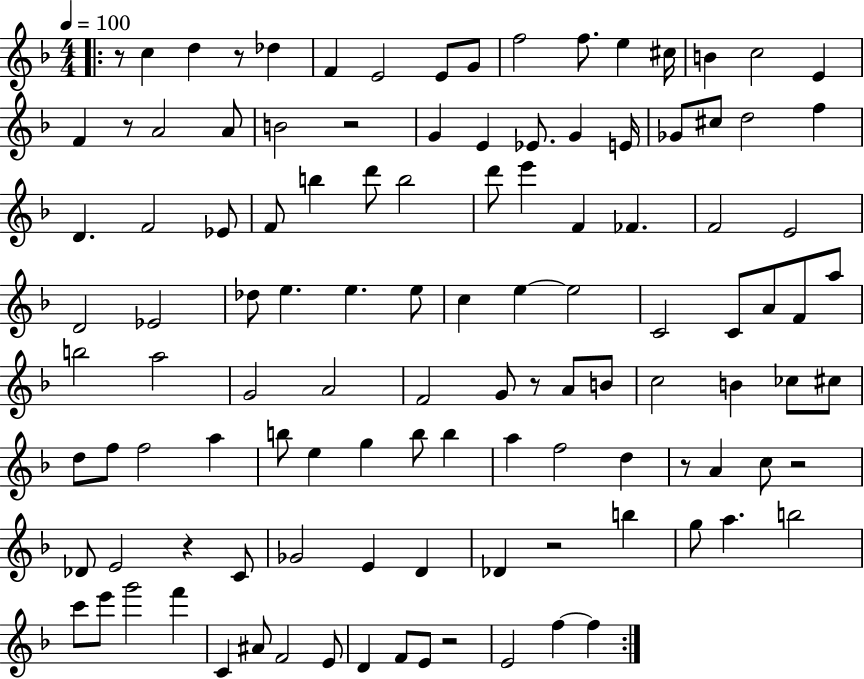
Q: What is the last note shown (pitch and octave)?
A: F5